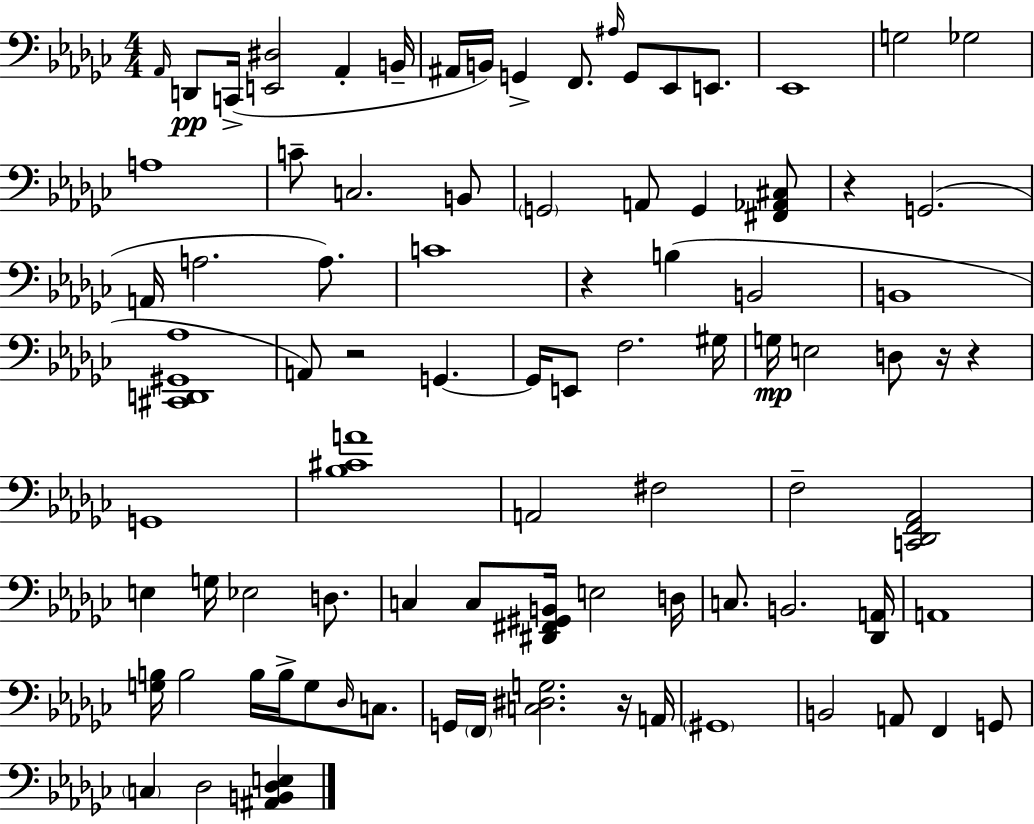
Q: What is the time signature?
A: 4/4